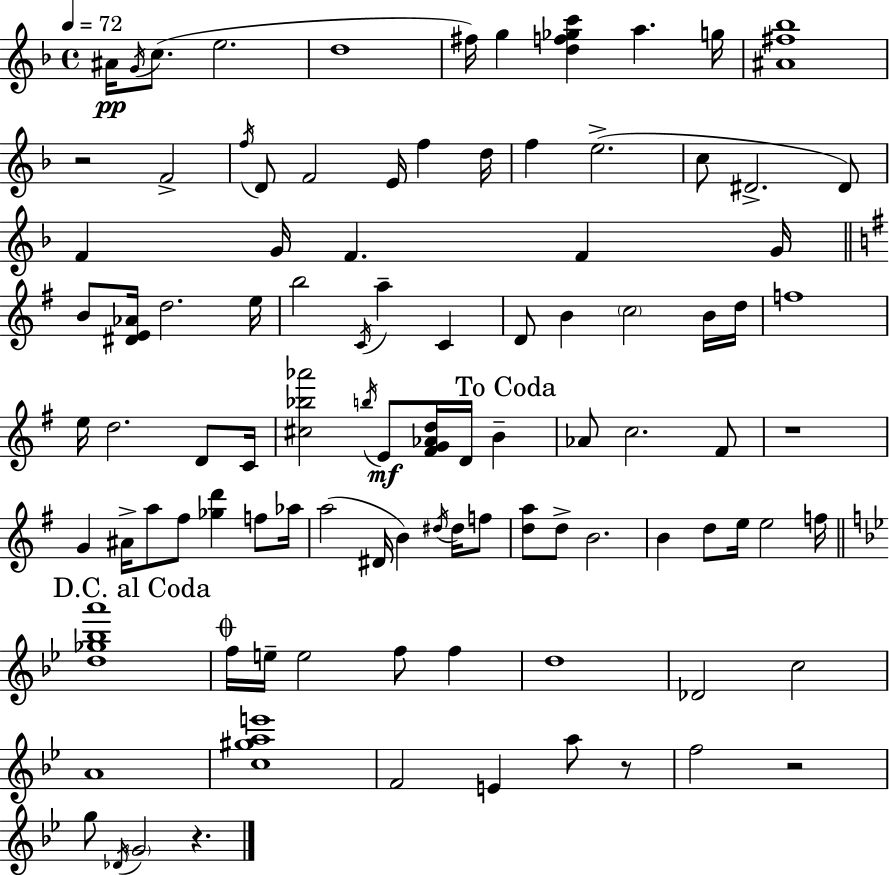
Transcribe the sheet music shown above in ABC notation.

X:1
T:
M:C
L:1/8
Q:1/4=72
K:F
!pp!^A/2 {/G/2} (c3/2 e6 | d8 | ^f/2) g2 [d=f_gc']2 a3 =g/2 | [^A^fb]8 |
z4 !accent!F4 | {/f/2} D F4 E/2 f2 d/2 | f2 (!accent!e6 | c !accent!^D6 ^D) |
F2 G/2 F3 F2 G/2 ||
K:G
B [^DE_A]/2 =d6 e/2 | b4 {/C/2} !tenuto!a2 C2 | D B2 c4 B/2 d/2 | =f8 |
e/2 d6 D C/2 | [^c_b_a']4 {/=b/2} !mf!E [FG_Ad]/2 D/2 !tenuto!=B2 "^To Coda"| _A c6 F | z8 |
G2 !accent!^A/2 =a f [_gd']2 =f _a/2 | (a4 ^D/2 B2) {/^d/2} ^d/2 =f | [da] !accent!d B6 | B2 d e/2 e4 =f/2 ||
K:Gm
[d_gba']8 "^D.C. al Coda"| !coda!f/2 !tenuto!=e/2 =e4 f f2 | d8 | _D4 c4 |
A8 | [c^ga=e']8 | F4 =E2 a z | f4 z4 |
g {/_D/2} G4 z3 |]